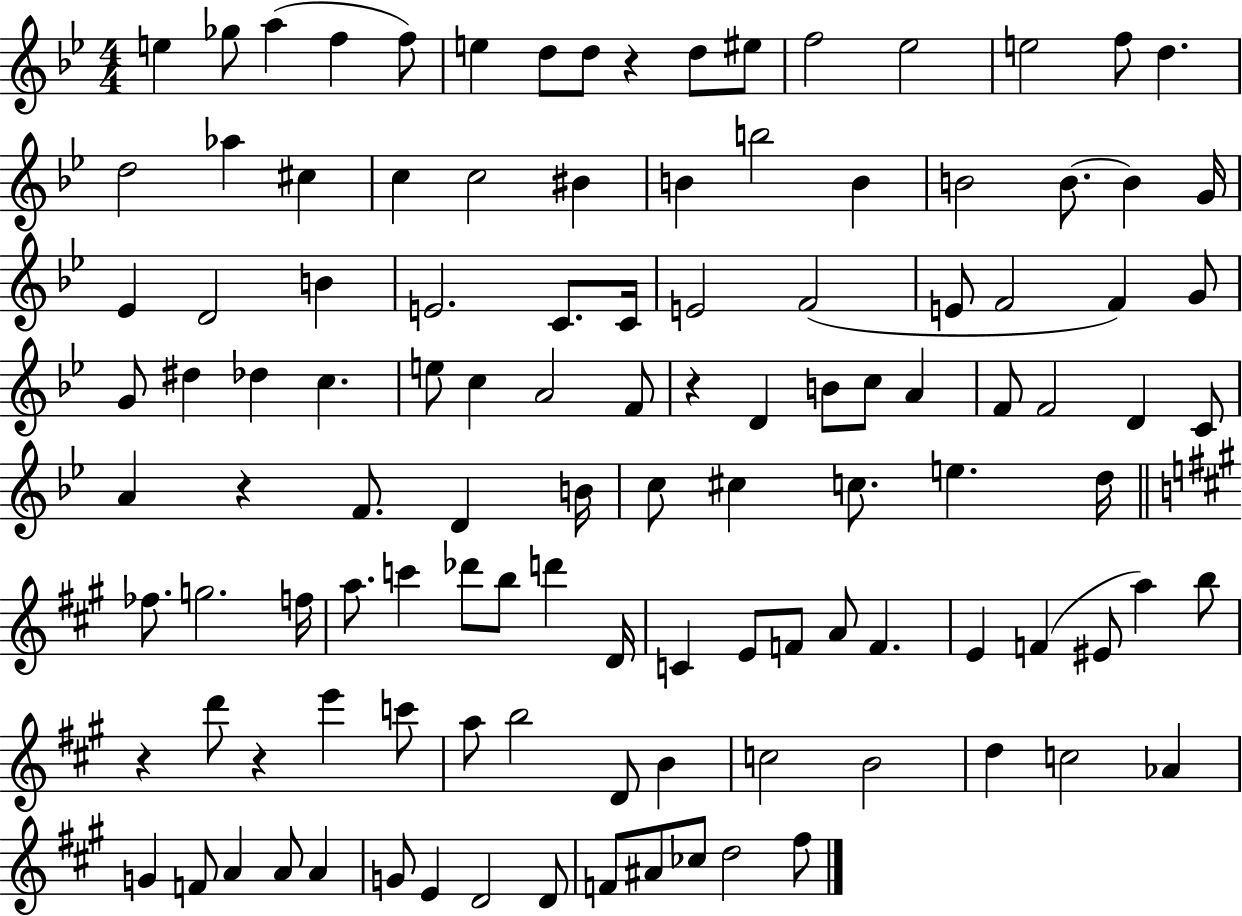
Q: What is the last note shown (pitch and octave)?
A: F#5